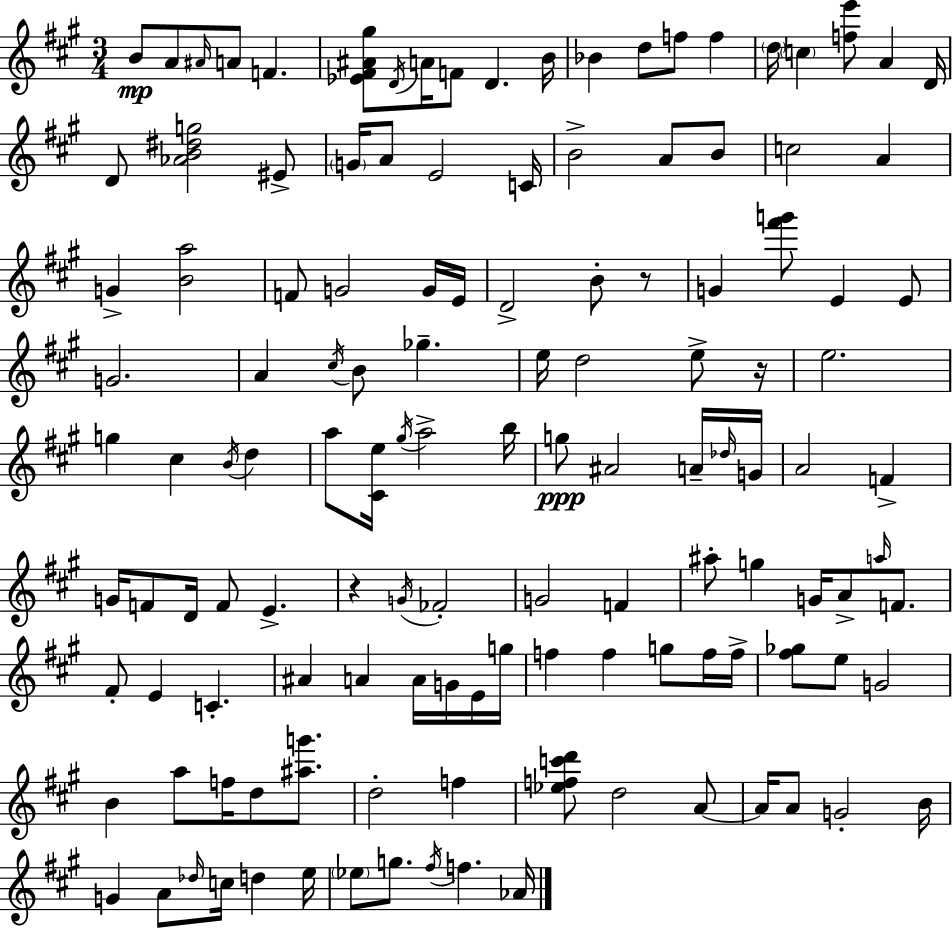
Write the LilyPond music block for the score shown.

{
  \clef treble
  \numericTimeSignature
  \time 3/4
  \key a \major
  b'8\mp a'8 \grace { ais'16 } a'8 f'4. | <ees' fis' ais' gis''>8 \acciaccatura { d'16 } a'16 f'8 d'4. b'16 | bes'4 d''8 f''8 f''4 | \parenthesize d''16 \parenthesize c''4 <f'' e'''>8 a'4 d'16 | \break d'8 <aes' b' dis'' g''>2 eis'8-> | \parenthesize g'16 a'8 e'2 c'16 | b'2-> a'8 b'8 | c''2 a'4 | \break g'4-> <b' a''>2 | f'8 g'2 g'16 e'16 | d'2-> b'8-. r8 | g'4 <fis''' g'''>8 e'4 e'8 | \break g'2. | a'4 \acciaccatura { cis''16 } b'8 ges''4.-- | e''16 d''2 e''8-> r16 | e''2. | \break g''4 cis''4 \acciaccatura { b'16 } d''4 | a''8 <cis' e''>16 \acciaccatura { gis''16 } a''2-> b''16 | g''8\ppp ais'2 a'16-- \grace { des''16 } g'16 | a'2 f'4-> | \break g'16 f'8 d'16 f'8 e'4.-> | r4 \acciaccatura { g'16 } fes'2-. | g'2 f'4 | ais''8-. g''4 g'16 a'8-> \grace { a''16 } f'8. | \break fis'8-. e'4 c'4.-. | ais'4 a'4 a'16 g'16 e'16 g''16 | f''4 f''4 g''8 f''16 f''16-> | <fis'' ges''>8 e''8 g'2 | \break b'4 a''8 f''16 d''8 <ais'' g'''>8. | d''2-. f''4 | <ees'' f'' c''' d'''>8 d''2 a'8~ | a'16 a'8 g'2-. b'16 | \break g'4 a'8 \grace { des''16 } c''16 d''4 e''16 | \parenthesize ees''8 g''8. \acciaccatura { fis''16 } f''4. aes'16 | \bar "|."
}